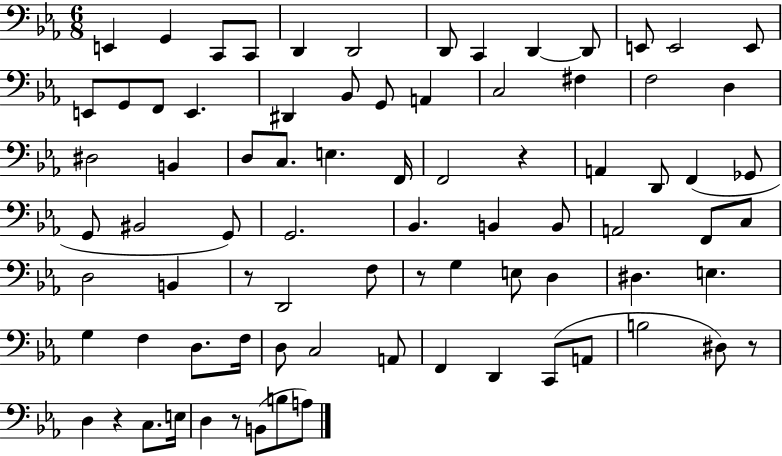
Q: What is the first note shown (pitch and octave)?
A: E2